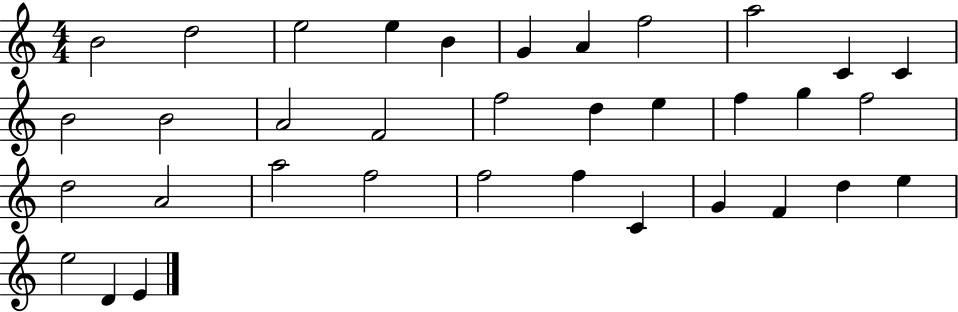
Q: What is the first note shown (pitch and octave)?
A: B4